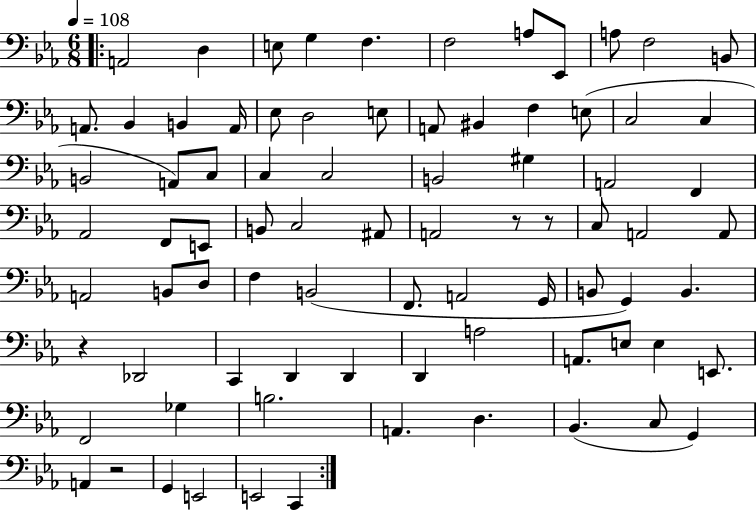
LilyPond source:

{
  \clef bass
  \numericTimeSignature
  \time 6/8
  \key ees \major
  \tempo 4 = 108
  \repeat volta 2 { \bar ".|:" a,2 d4 | e8 g4 f4. | f2 a8 ees,8 | a8 f2 b,8 | \break a,8. bes,4 b,4 a,16 | ees8 d2 e8 | a,8 bis,4 f4 e8( | c2 c4 | \break b,2 a,8) c8 | c4 c2 | b,2 gis4 | a,2 f,4 | \break aes,2 f,8 e,8 | b,8 c2 ais,8 | a,2 r8 r8 | c8 a,2 a,8 | \break a,2 b,8 d8 | f4 b,2( | f,8. a,2 g,16 | b,8 g,4) b,4. | \break r4 des,2 | c,4 d,4 d,4 | d,4 a2 | a,8. e8 e4 e,8. | \break f,2 ges4 | b2. | a,4. d4. | bes,4.( c8 g,4) | \break a,4 r2 | g,4 e,2 | e,2 c,4 | }
}